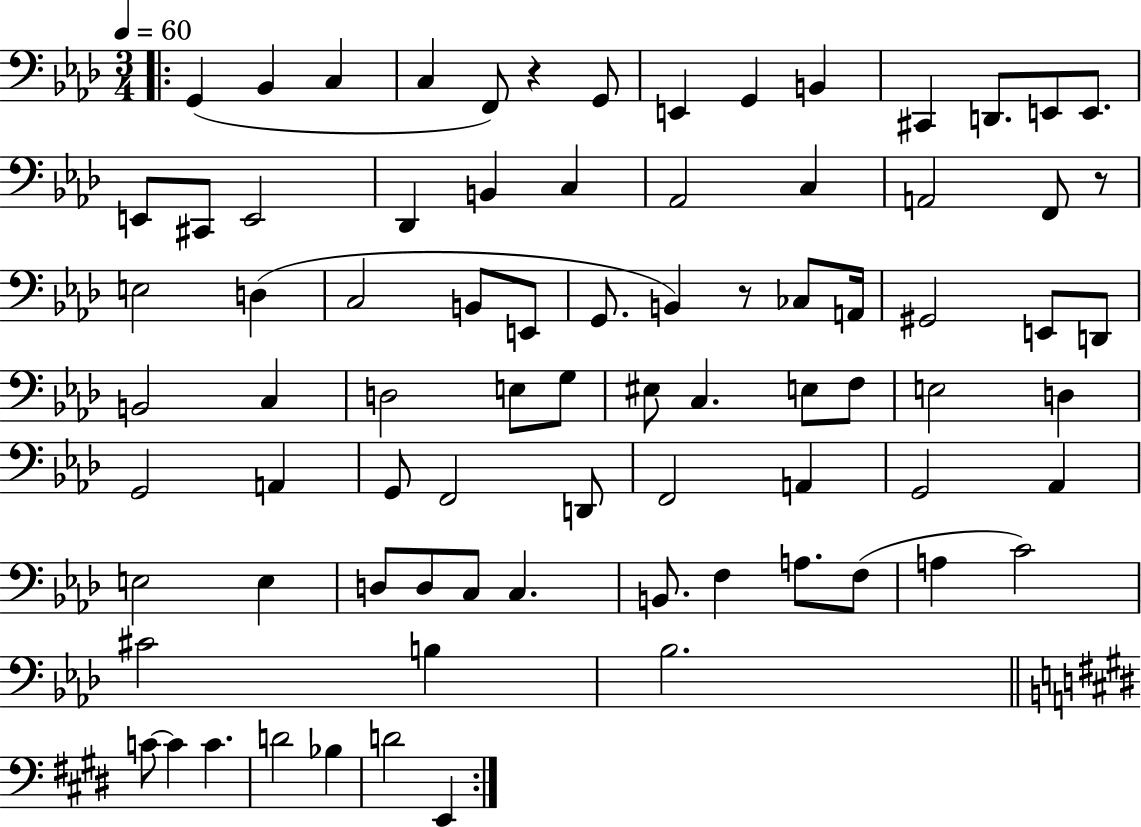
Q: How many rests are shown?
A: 3